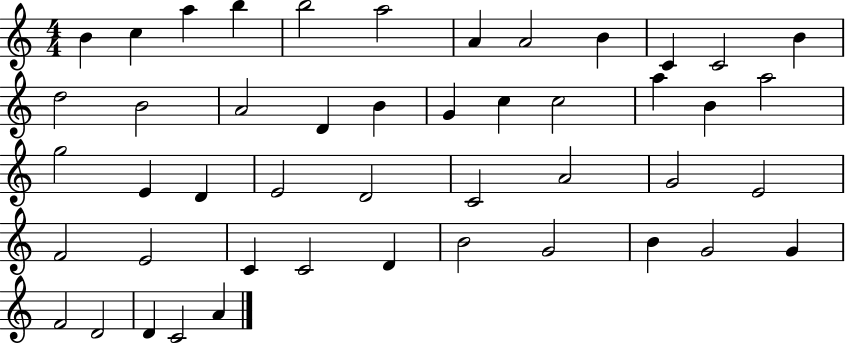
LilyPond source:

{
  \clef treble
  \numericTimeSignature
  \time 4/4
  \key c \major
  b'4 c''4 a''4 b''4 | b''2 a''2 | a'4 a'2 b'4 | c'4 c'2 b'4 | \break d''2 b'2 | a'2 d'4 b'4 | g'4 c''4 c''2 | a''4 b'4 a''2 | \break g''2 e'4 d'4 | e'2 d'2 | c'2 a'2 | g'2 e'2 | \break f'2 e'2 | c'4 c'2 d'4 | b'2 g'2 | b'4 g'2 g'4 | \break f'2 d'2 | d'4 c'2 a'4 | \bar "|."
}